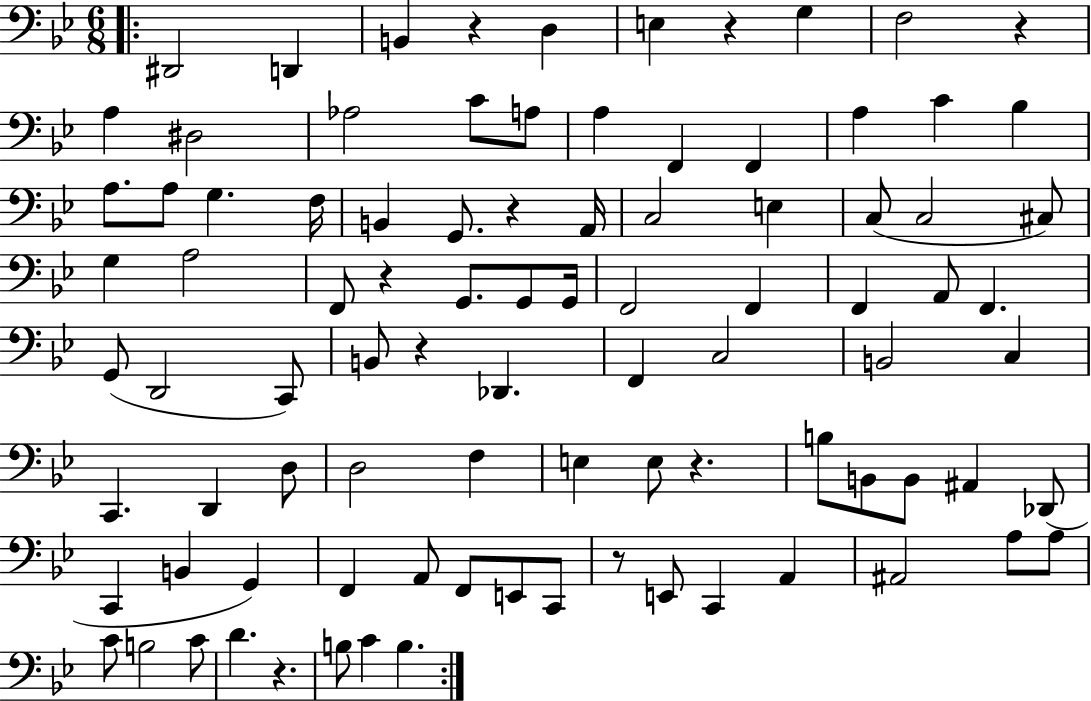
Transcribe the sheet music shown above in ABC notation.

X:1
T:
M:6/8
L:1/8
K:Bb clef=bass
|: ^D,,4 =D,,2 | =B,,2 z2 D,2 | =E,2 z2 G,2 | F,4 z2 |
A,2 ^D,4 | _A,4 C =A, | A,2 F,,2 F,,2 | A,2 C2 B,2 |
A,3/2 A, G,3 F,/2 | =B,,2 G,,3/2 z2 A,,/2 | C,4 =E,2 | (C, C,4 ^C,) |
G,2 A,4 | F,, z2 G,,3/2 G,, G,,/2 | F,,4 F,,2 | F,,2 A,, F,,3 |
(G,, D,,4 C,,) | =B,, z2 _D,,3 | F,,2 C,4 | =B,,4 C,2 |
C,,3 D,,2 D, | D,4 F,2 | =E,2 =E, z3 | =B, =B,, =B,, ^A,,2 (_D,, |
C,,2 =B,,2 G,,2) | F,,2 A,, F,, =E,, C,, | z =E,, C,,2 A,,2 | ^A,,4 =A, =A, |
C =B,4 C | D3 z3 | =B, C2 =B,3 :|